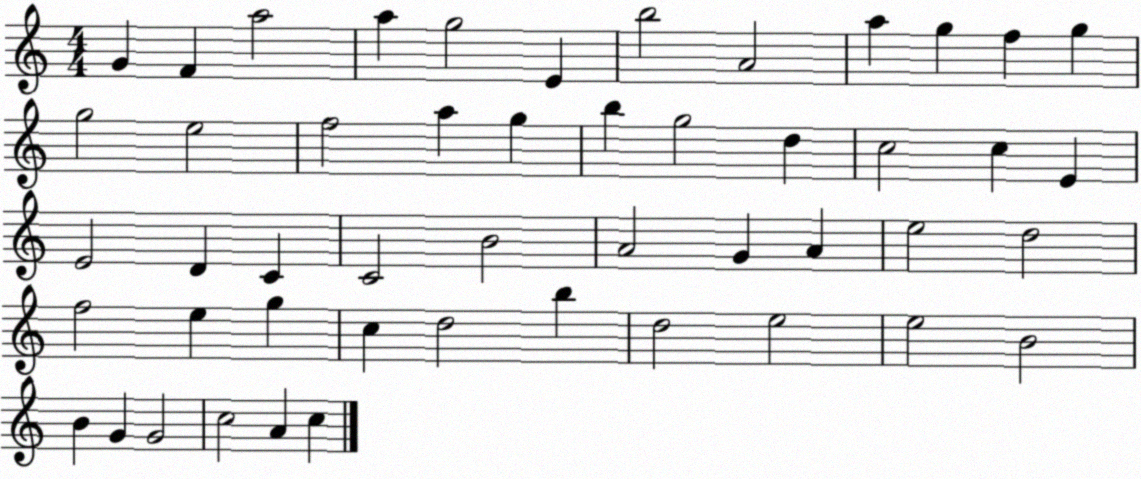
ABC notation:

X:1
T:
M:4/4
L:1/8
K:C
G2 F2 a4 | a2 g4 E2 | b4 A4 | a2 g2 f2 g2 |
g4 e4 | f4 a2 g2 | b2 g4 d2 | c4 c2 E2 |
E4 D2 C2 | C4 B4 | A4 G2 A2 | e4 d4 |
f4 e2 g2 | c2 d4 b2 | d4 e4 | e4 B4 |
B2 G2 G4 | c4 A2 c2 |]